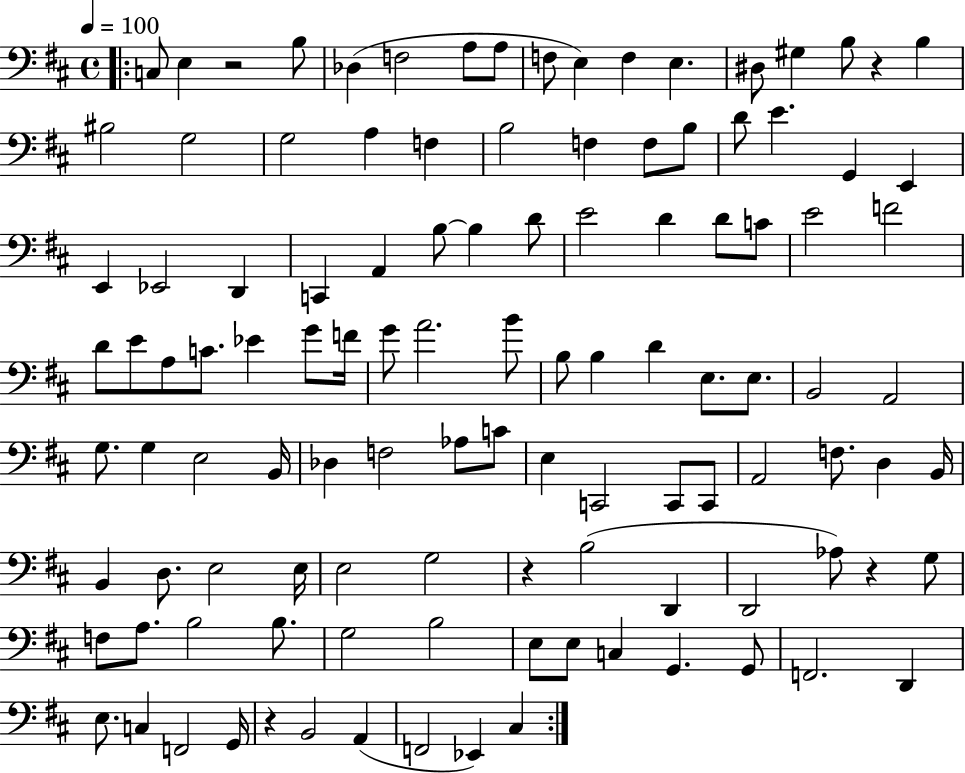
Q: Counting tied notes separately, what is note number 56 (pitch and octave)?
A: E3